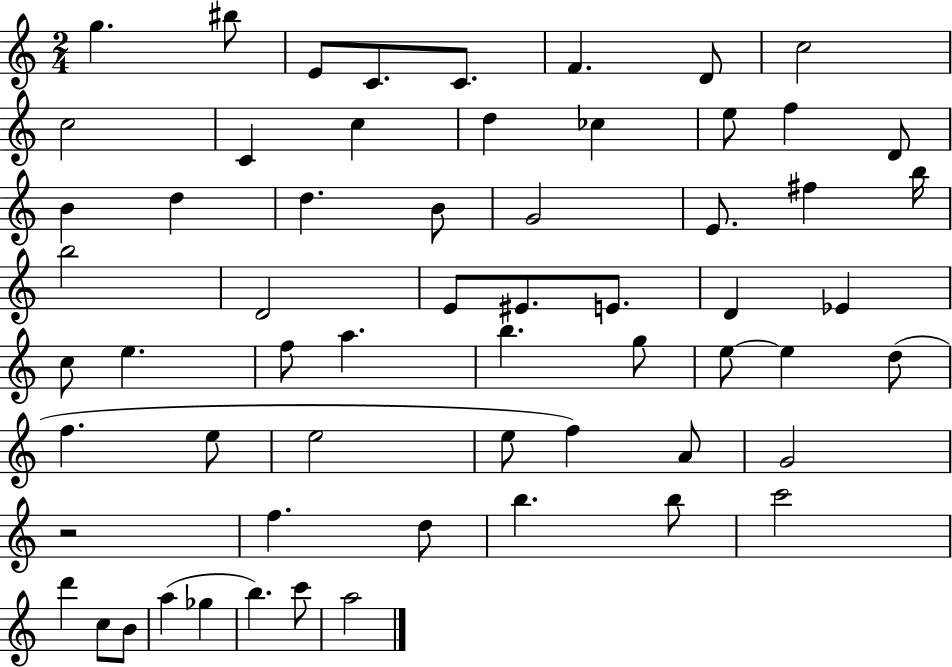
G5/q. B#5/e E4/e C4/e. C4/e. F4/q. D4/e C5/h C5/h C4/q C5/q D5/q Cb5/q E5/e F5/q D4/e B4/q D5/q D5/q. B4/e G4/h E4/e. F#5/q B5/s B5/h D4/h E4/e E#4/e. E4/e. D4/q Eb4/q C5/e E5/q. F5/e A5/q. B5/q. G5/e E5/e E5/q D5/e F5/q. E5/e E5/h E5/e F5/q A4/e G4/h R/h F5/q. D5/e B5/q. B5/e C6/h D6/q C5/e B4/e A5/q Gb5/q B5/q. C6/e A5/h